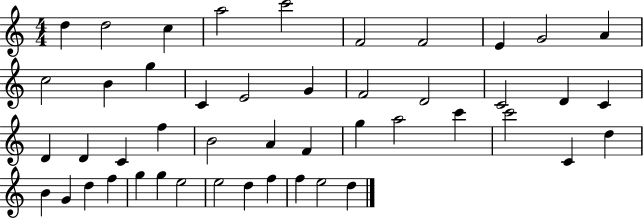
{
  \clef treble
  \numericTimeSignature
  \time 4/4
  \key c \major
  d''4 d''2 c''4 | a''2 c'''2 | f'2 f'2 | e'4 g'2 a'4 | \break c''2 b'4 g''4 | c'4 e'2 g'4 | f'2 d'2 | c'2 d'4 c'4 | \break d'4 d'4 c'4 f''4 | b'2 a'4 f'4 | g''4 a''2 c'''4 | c'''2 c'4 d''4 | \break b'4 g'4 d''4 f''4 | g''4 g''4 e''2 | e''2 d''4 f''4 | f''4 e''2 d''4 | \break \bar "|."
}